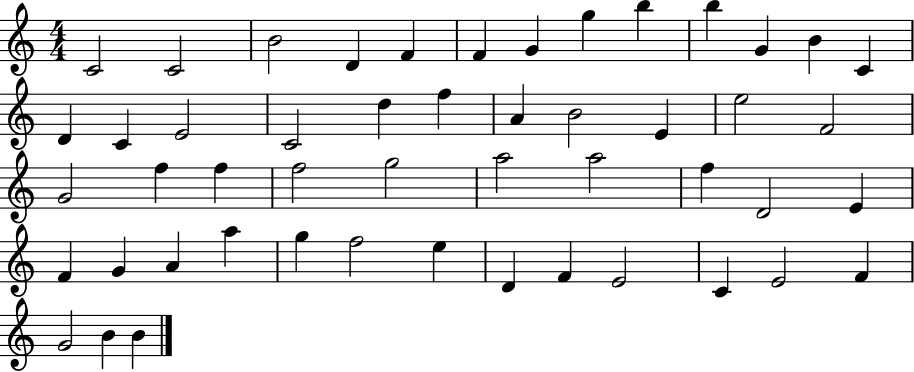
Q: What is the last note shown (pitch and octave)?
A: B4